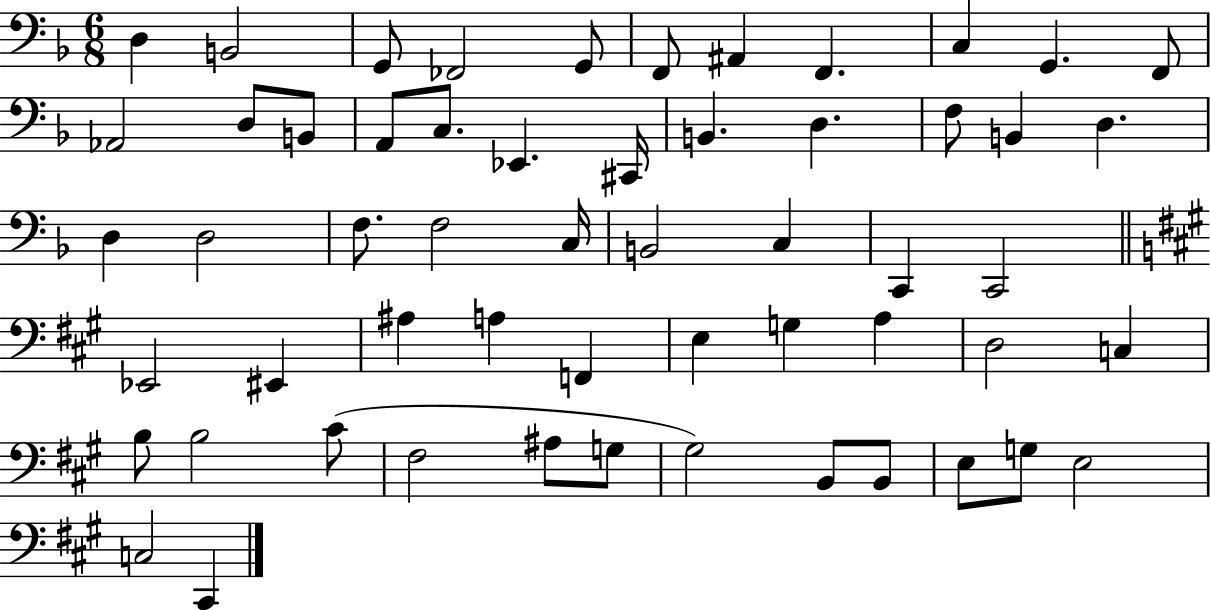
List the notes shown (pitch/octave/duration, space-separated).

D3/q B2/h G2/e Fb2/h G2/e F2/e A#2/q F2/q. C3/q G2/q. F2/e Ab2/h D3/e B2/e A2/e C3/e. Eb2/q. C#2/s B2/q. D3/q. F3/e B2/q D3/q. D3/q D3/h F3/e. F3/h C3/s B2/h C3/q C2/q C2/h Eb2/h E#2/q A#3/q A3/q F2/q E3/q G3/q A3/q D3/h C3/q B3/e B3/h C#4/e F#3/h A#3/e G3/e G#3/h B2/e B2/e E3/e G3/e E3/h C3/h C#2/q